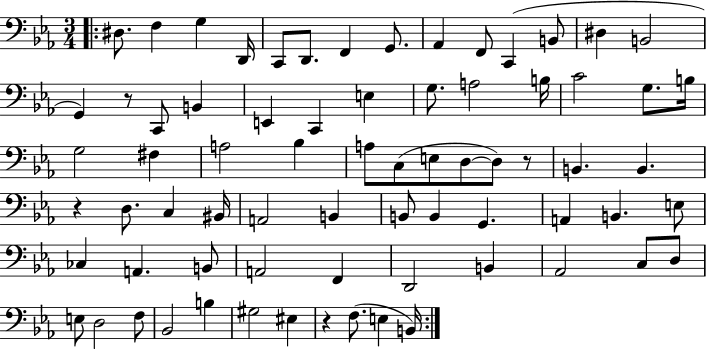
{
  \clef bass
  \numericTimeSignature
  \time 3/4
  \key ees \major
  \repeat volta 2 { \bar ".|:" dis8. f4 g4 d,16 | c,8 d,8. f,4 g,8. | aes,4 f,8 c,4( b,8 | dis4 b,2 | \break g,4) r8 c,8 b,4 | e,4 c,4 e4 | g8. a2 b16 | c'2 g8. b16 | \break g2 fis4 | a2 bes4 | a8 c8( e8 d8~ d8) r8 | b,4. b,4. | \break r4 d8. c4 bis,16 | a,2 b,4 | b,8 b,4 g,4. | a,4 b,4. e8 | \break ces4 a,4. b,8 | a,2 f,4 | d,2 b,4 | aes,2 c8 d8 | \break e8 d2 f8 | bes,2 b4 | gis2 eis4 | r4 f8.( e4 b,16) | \break }
}